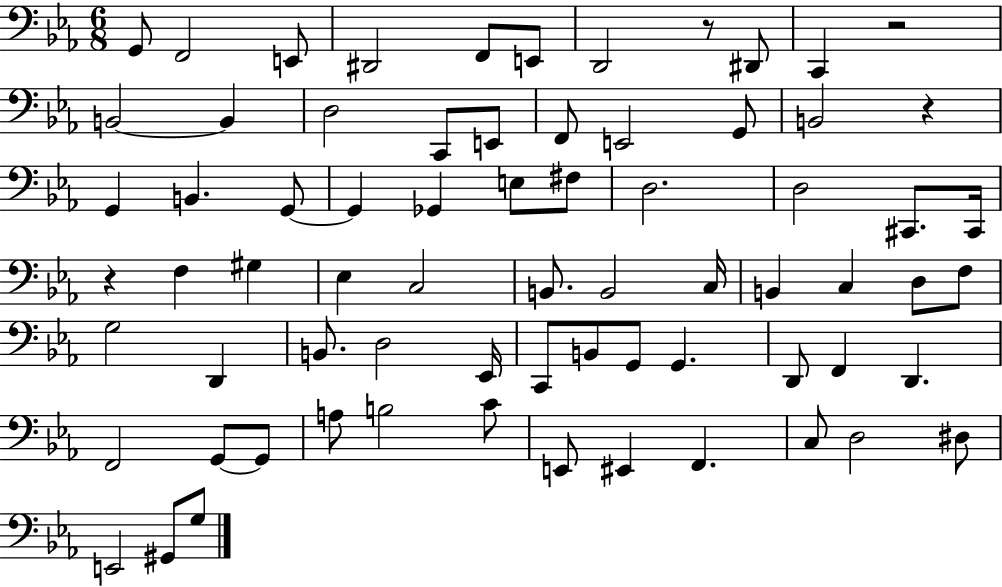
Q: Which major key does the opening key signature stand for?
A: Eb major